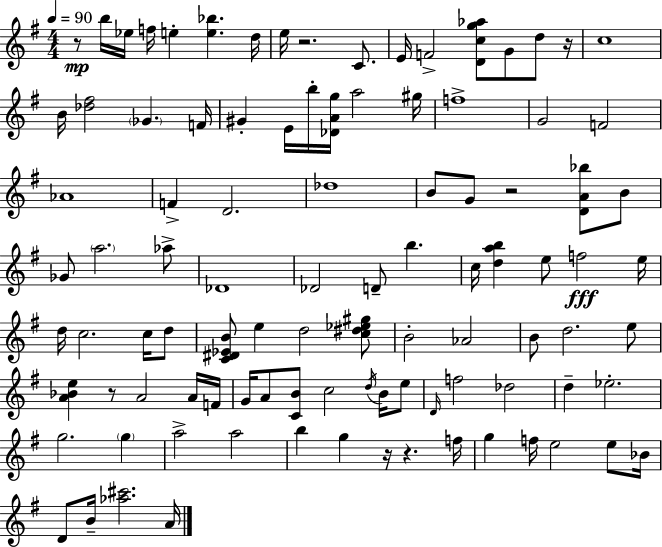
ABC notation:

X:1
T:
M:4/4
L:1/8
Q:1/4=90
K:Em
!mp!z b/2 _e/2 =f/2 .=e2 [=e_b]3 d/2 | e/2 z6 C3/2 | E/2 !accent!=F4 [Dcg_a] G d z/2 | c8 |
B/2 [_df]4 _G3 =F/2 | .^G2 E/2 .b/2 [_DA=g]/2 a4 ^g/2 | !accent!=f8 | G4 =F4 |
_A8 | !accent!=F2 D6 | _d8 | B G z4 [DA_b] =B |
_G a6 !accent!_a | _D8 | _D4 !tenuto!=D b3 | c/2 [dab]2 e !fff!=f4 e/2 |
d/2 c6 c/2 d | [C^D_EB] =e2 =d4 [c^d_e^g] | .B4 _A4 | B d6 e |
[A_Be]2 z A4 A/2 =F/2 | G/2 A [CB] c4 {/d/2} B/2 e | {D/2} =f4 _d4 | !tenuto!d2 ._e6 |
g6 g2 | !accent!a4 a4 | b2 g2 z/2 z3 =f/2 | g2 =f/2 e4 e _B/2 |
D !tenuto!B/2 [_a^c']6 =A/2 |]